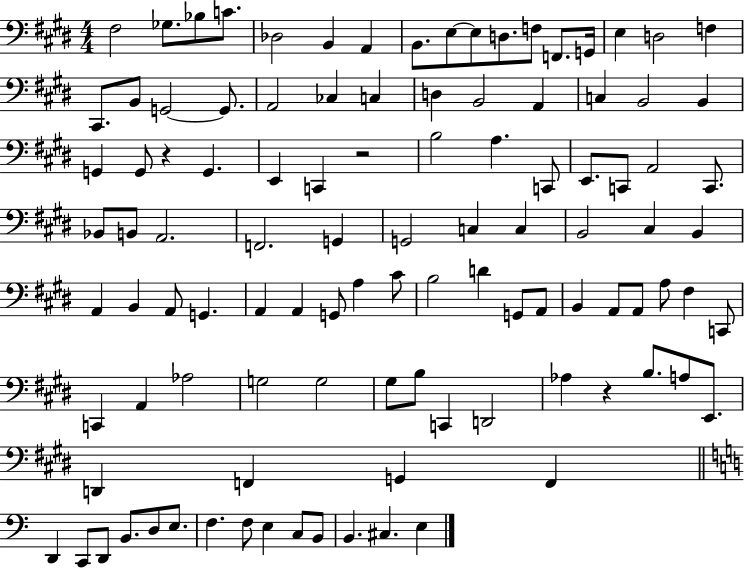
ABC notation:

X:1
T:
M:4/4
L:1/8
K:E clef=bass
F,4 _G,3/2 _B, =C3/2 | _D,4 B,,2 A,,2 | B,,3/2 E,- E, =D,3/2 =F, =F,,3/2 =G,,/2 | E,2 =D,4 =F,2 |
C,,3/2 B,, =G,,4- =G,,3/2 | A,,4 _C,2 =C,2 | =D,2 B,,4 A,,2 | =C,2 B,,4 B,,2 |
=G,,2 =G,, z2 =G,,3 | E,,2 =C,,2 z4 | B,4 A,3 =C,, | E,,3/2 =C,, A,,4 =C,,3/2 |
_B,, =B,, A,,6 | =F,,6 =G,,2 | =G,,4 =C,2 =C,2 | B,,4 C,2 B,,2 |
A,,2 B,,2 A,, =G,,3 | A,,2 A,,2 =G,, A,2 C | B,4 =D2 =G,, A,, | B,,2 A,, A,, A, F,2 =C,, |
=C,,2 A,,2 _A,4 | =G,4 =G,4 | G, B, =C,,2 =D,,4 | _A,2 z2 B,3/2 =A, E,,3/2 |
=D,,2 =F,,2 =G,,2 =F,,2 ||
K:Am clef=bass
D,,2 C,, D,, B,,3/2 D, E,3/2 | F,3 F, E,2 C, B,, | B,,3 ^C,3 E,2 |]